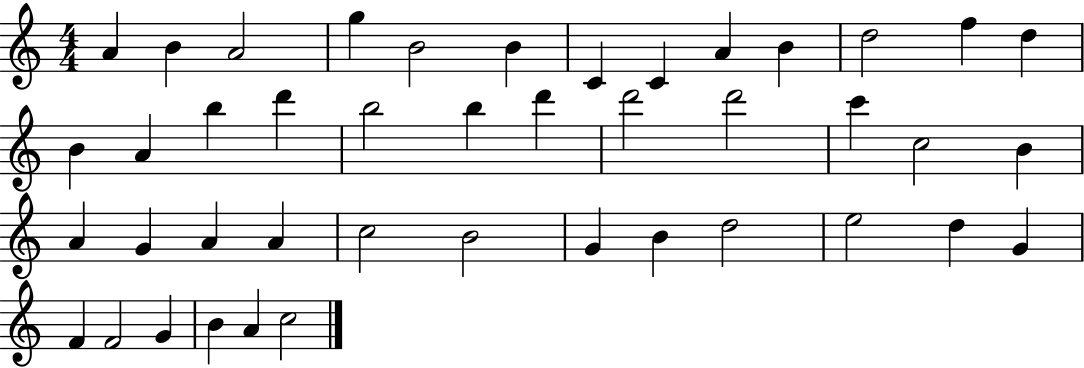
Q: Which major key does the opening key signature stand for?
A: C major